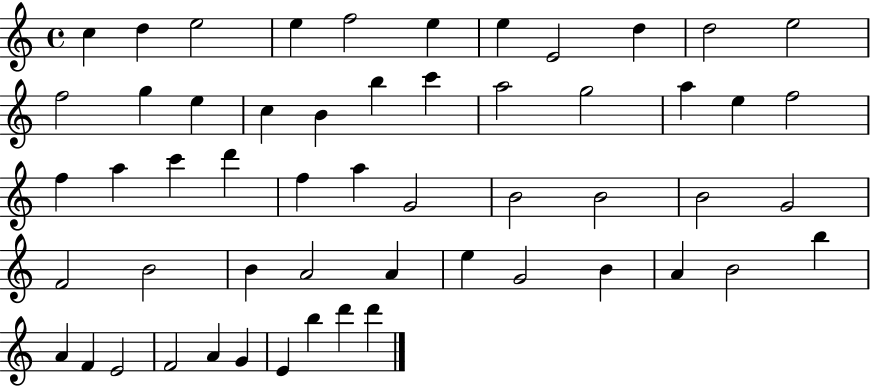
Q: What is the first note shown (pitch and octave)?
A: C5